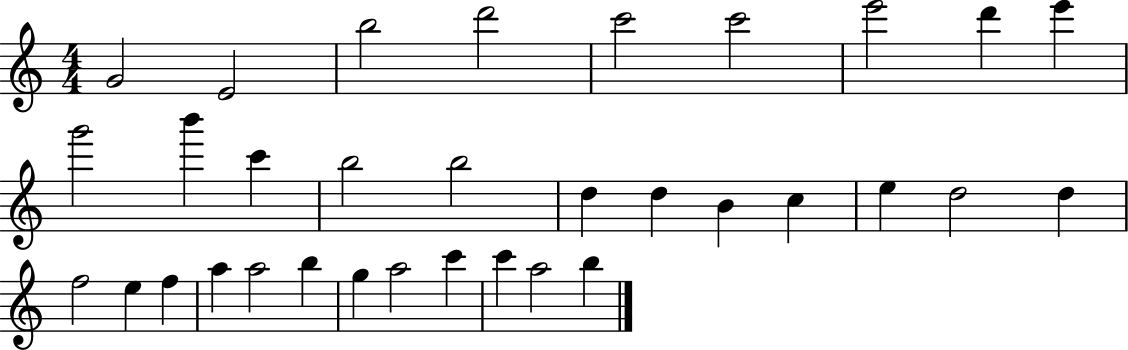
G4/h E4/h B5/h D6/h C6/h C6/h E6/h D6/q E6/q G6/h B6/q C6/q B5/h B5/h D5/q D5/q B4/q C5/q E5/q D5/h D5/q F5/h E5/q F5/q A5/q A5/h B5/q G5/q A5/h C6/q C6/q A5/h B5/q